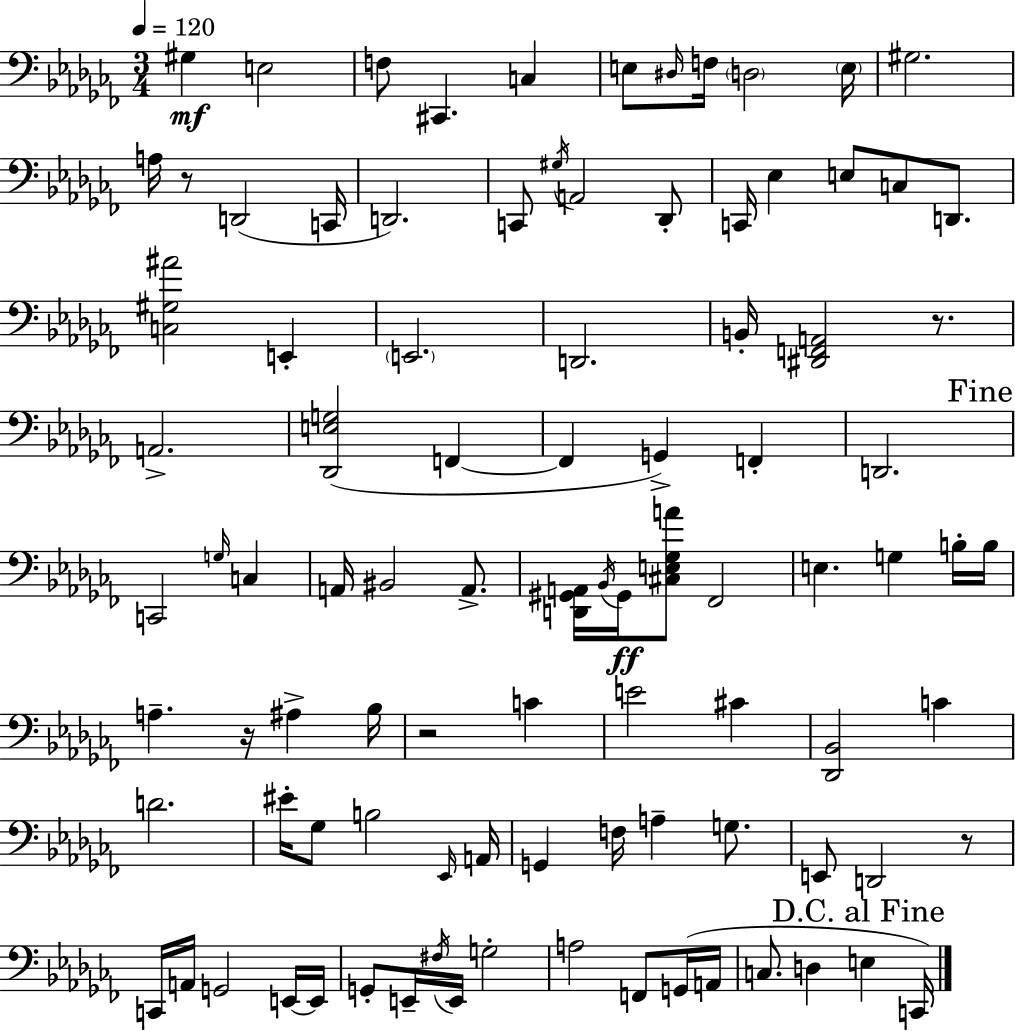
{
  \clef bass
  \numericTimeSignature
  \time 3/4
  \key aes \minor
  \tempo 4 = 120
  gis4\mf e2 | f8 cis,4. c4 | e8 \grace { dis16 } f16 \parenthesize d2 \parenthesize e16 | gis2. | \break a16 r8 d,2( c,16 | d,2.) | c,8 \acciaccatura { gis16 } a,2 des,8-. | c,16 ees4 e8 c8 d,8. | \break <c gis ais'>2 e,4-. | \parenthesize e,2. | d,2. | b,16-. <dis, f, a,>2 r8. | \break a,2.-> | <des, e g>2( f,4~ | f,4 g,4->) f,4-. | d,2. | \break \once \override Score.RehearsalMark.break-visibility = #begin-of-line-invisible \once \override Score.RehearsalMark.self-alignment-X = #RIGHT \mark "Fine" c,2 \grace { g16 } c4 | a,16 bis,2 a,8.-> | <d, gis, a,>16 \acciaccatura { bes,16 } gis,16\ff <cis e ges a'>8 fes,2 | e4. g4 b16-. b16 | \break a4.-- r16 ais4-> bes16 | r2 c'4 | e'2 cis'4 | <des, bes,>2 c'4 | \break d'2. | eis'16-. ges8 b2 \grace { ees,16 } a,16 | g,4 f16 a4-- g8. | e,8 d,2 r8 | \break c,16 a,16 g,2 e,16~ e,16 | g,8-. e,16-- \acciaccatura { fis16 } e,16 g2-. | a2 f,8 g,16( a,16 | c8. d4 e4 c,16) | \break \once \override Score.RehearsalMark.break-visibility = #begin-of-line-invisible \once \override Score.RehearsalMark.self-alignment-X = #RIGHT \mark "D.C. al Fine" \bar "|."
}